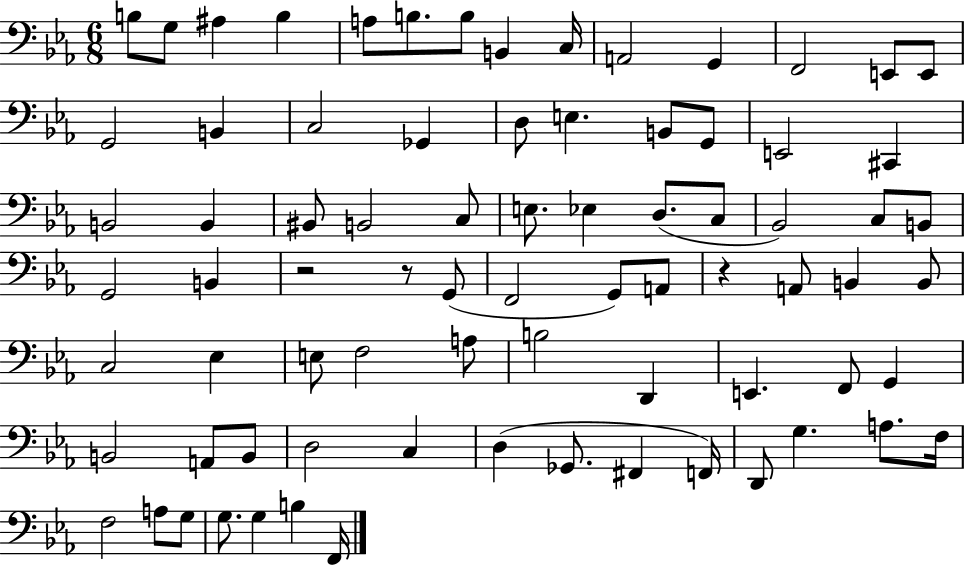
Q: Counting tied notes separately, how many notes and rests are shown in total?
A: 78